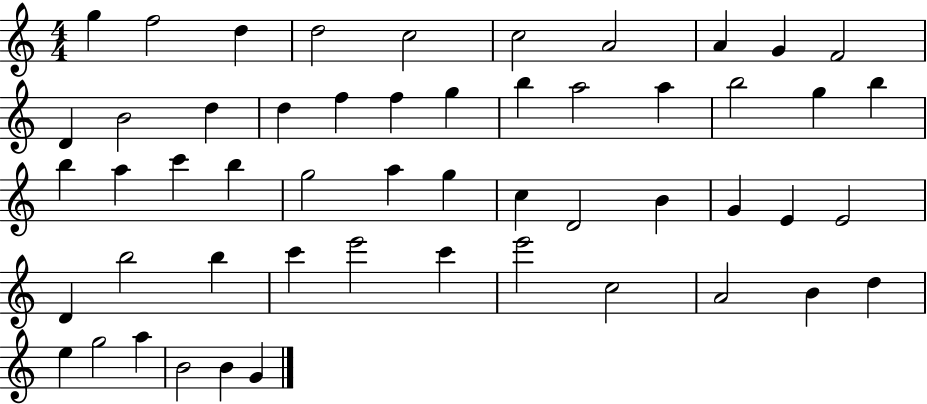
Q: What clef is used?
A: treble